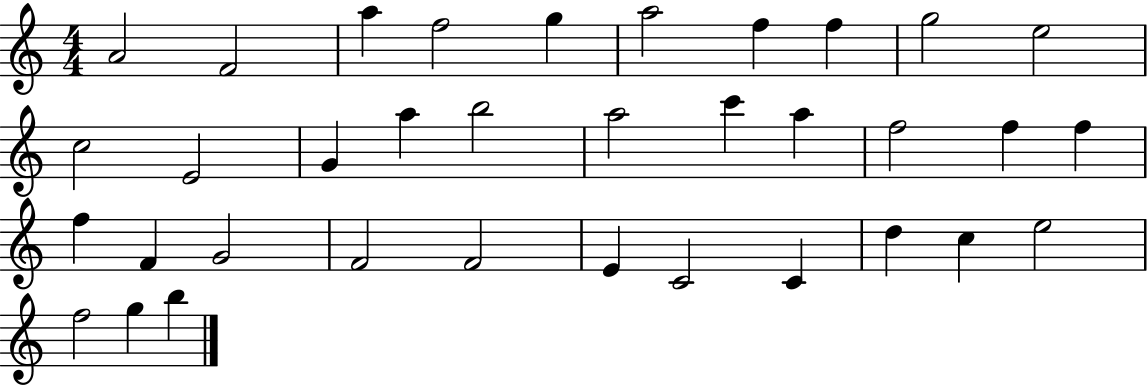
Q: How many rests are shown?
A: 0